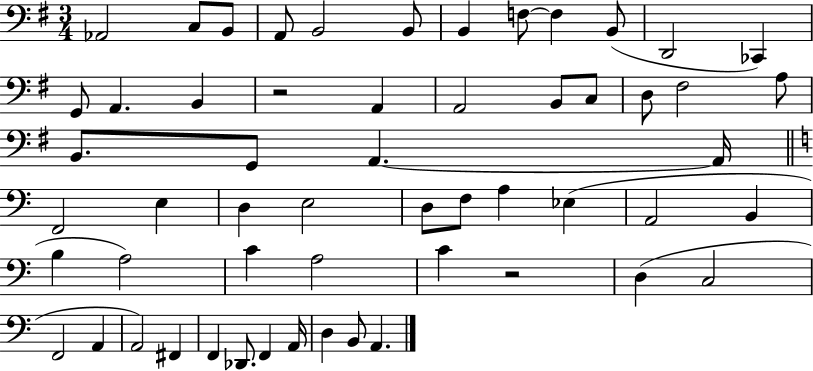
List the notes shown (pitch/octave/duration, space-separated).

Ab2/h C3/e B2/e A2/e B2/h B2/e B2/q F3/e F3/q B2/e D2/h Cb2/q G2/e A2/q. B2/q R/h A2/q A2/h B2/e C3/e D3/e F#3/h A3/e B2/e. G2/e A2/q. A2/s F2/h E3/q D3/q E3/h D3/e F3/e A3/q Eb3/q A2/h B2/q B3/q A3/h C4/q A3/h C4/q R/h D3/q C3/h F2/h A2/q A2/h F#2/q F2/q Db2/e. F2/q A2/s D3/q B2/e A2/q.